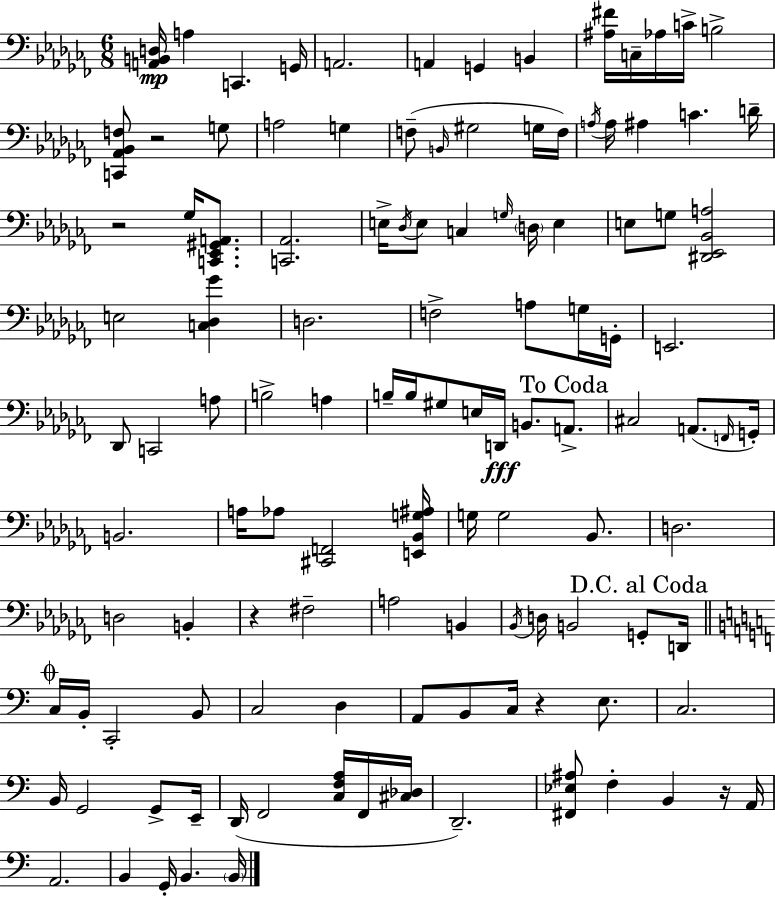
{
  \clef bass
  \numericTimeSignature
  \time 6/8
  \key aes \minor
  <a, b, d>16\mp a4 c,4. g,16 | a,2. | a,4 g,4 b,4 | <ais fis'>16 c16-- aes16 c'16-> b2-> | \break <c, aes, bes, f>8 r2 g8 | a2 g4 | f8--( \grace { b,16 } gis2 g16 f16) | \acciaccatura { a16 } a16 ais4 c'4. d'16-- | \break r2 ges16 <c, ees, gis, a,>8. | <c, aes,>2. | e16-> \acciaccatura { des16 } e8 c4 \grace { g16 } \parenthesize d16 e4 | e8 g8 <dis, ees, bes, a>2 | \break e2 <c des ges'>4 | d2. | f2-> a8 g16 g,16-. | e,2. | \break des,8 c,2 a8 | b2-> a4 | b16-- b16 gis8 e16 d,16\fff b,8. a,8.-> | \once \override Score.RehearsalMark.break-visibility = #begin-of-line-invisible \once \override Score.RehearsalMark.self-alignment-X = #RIGHT \mark "To Coda" cis2 a,8.( \grace { f,16 } g,16-.) | \break b,2. | a16 aes8 <cis, f,>2 <e, bes, g ais>16 | g16 g2 bes,8. | d2. | \break d2 b,4-. | r4 fis2-- | a2 b,4 | \acciaccatura { bes,16 } d16 b,2 g,8-. d,16 | \break \once \override Score.RehearsalMark.break-visibility = #begin-of-line-invisible \once \override Score.RehearsalMark.self-alignment-X = #RIGHT \mark "D.C. al Coda" \bar "||" \break \key c \major <>^\markup { \musicglyph "scripts.coda" } c16 b,16-. c,2-. b,8 | c2 d4 | a,8 b,8 c16 r4 e8. | c2. | \break b,16 g,2 g,8-> e,16-- | d,16( f,2 <c f a>16 f,16 <cis des>16 | d,2.--) | <fis, ees ais>8 f4-. b,4 r16 a,16 | \break a,2. | b,4 g,16-. b,4. \parenthesize b,16 | \bar "|."
}